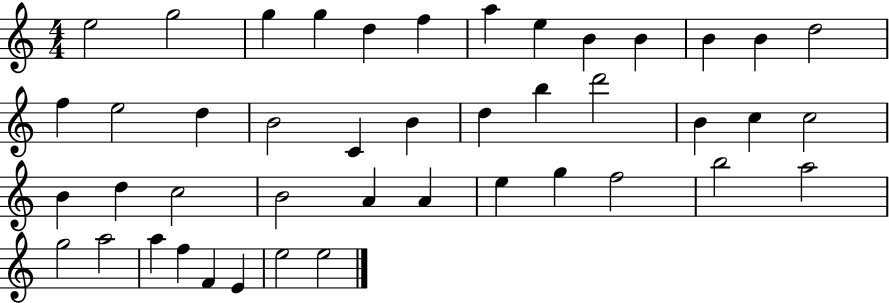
{
  \clef treble
  \numericTimeSignature
  \time 4/4
  \key c \major
  e''2 g''2 | g''4 g''4 d''4 f''4 | a''4 e''4 b'4 b'4 | b'4 b'4 d''2 | \break f''4 e''2 d''4 | b'2 c'4 b'4 | d''4 b''4 d'''2 | b'4 c''4 c''2 | \break b'4 d''4 c''2 | b'2 a'4 a'4 | e''4 g''4 f''2 | b''2 a''2 | \break g''2 a''2 | a''4 f''4 f'4 e'4 | e''2 e''2 | \bar "|."
}